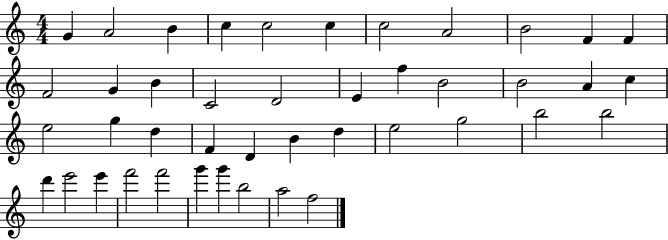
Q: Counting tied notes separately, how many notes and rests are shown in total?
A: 43